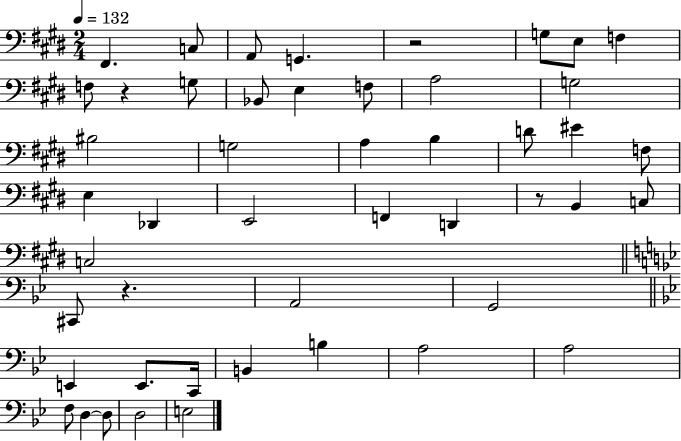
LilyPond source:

{
  \clef bass
  \numericTimeSignature
  \time 2/4
  \key e \major
  \tempo 4 = 132
  fis,4. c8 | a,8 g,4. | r2 | g8 e8 f4 | \break f8 r4 g8 | bes,8 e4 f8 | a2 | g2 | \break bis2 | g2 | a4 b4 | d'8 eis'4 f8 | \break e4 des,4 | e,2 | f,4 d,4 | r8 b,4 c8 | \break c2 | \bar "||" \break \key bes \major cis,8 r4. | a,2 | g,2 | \bar "||" \break \key bes \major e,4 e,8. c,16 | b,4 b4 | a2 | a2 | \break f8 d4~ d8 | d2 | e2 | \bar "|."
}